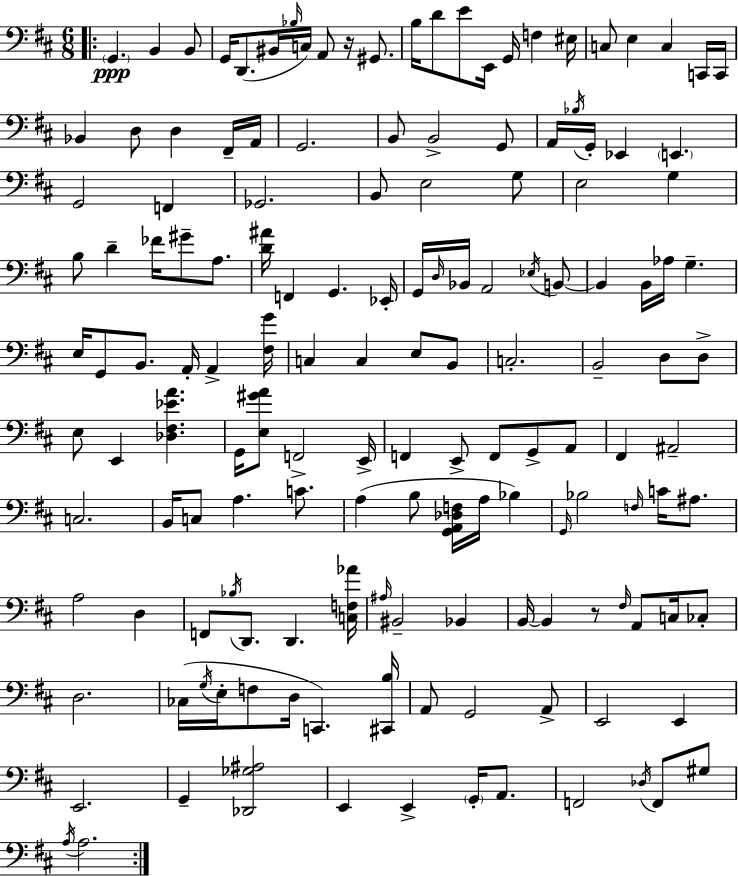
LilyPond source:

{
  \clef bass
  \numericTimeSignature
  \time 6/8
  \key d \major
  \repeat volta 2 { \bar ".|:" \parenthesize g,4.\ppp b,4 b,8 | g,16 d,8.( bis,16 \grace { bes16 } c16) a,8 r16 gis,8. | b16 d'8 e'8 e,16 g,16 f4 eis16 | c8 e4 c4 c,16 c,16 | \break bes,4 d8 d4 fis,16-- a,16 | g,2. | b,8 b,2-> g,8 | a,16 \acciaccatura { bes16 } g,16-. ees,4 \parenthesize e,4. | \break g,2 f,4 | ges,2. | b,8 e2 g8 | e2 g4 | \break b8 d'4-- fes'16 gis'8-- a8. | <d' ais'>16 f,4 g,4. ees,16-. | g,16 \grace { d16 } bes,16 a,2 \acciaccatura { ees16 } b,8~ | b,4 b,16 aes16 g4.-- | \break e16 g,8 b,8. a,16-. a,4-> <fis g'>16 | c4 c4 e8 b,8 | c2.-. | b,2-- d8 d8-> | \break e8 e,4 <des fis ees' a'>4. | g,16 <e gis' a'>8 f,2-> e,16-> | f,4 e,8-> f,8 g,8-> a,8 | fis,4 ais,2-- | \break c2. | b,16 c8 a4. c'8. | a4( b8 <g, a, des f>16 a16 bes4) | \grace { g,16 } bes2 \grace { f16 } c'16 ais8. | \break a2 d4 | f,8 \acciaccatura { bes16 } d,8. d,4. <c f aes'>16 | \grace { ais16 } bis,2-- bes,4 | b,16~ b,4 r8 \grace { fis16 } a,8 c16 ces8-. | \break d2. | ces16( \acciaccatura { g16 } e16-. f8 d16 c,4.) <cis, b>16 | a,8 g,2 a,8-> | e,2 e,4 | \break e,2. | g,4-- <des, ges ais>2 | e,4 e,4-> \parenthesize g,16-. a,8. | f,2 \acciaccatura { des16 } f,8 gis8 | \break \acciaccatura { a16 } a2. | }
}